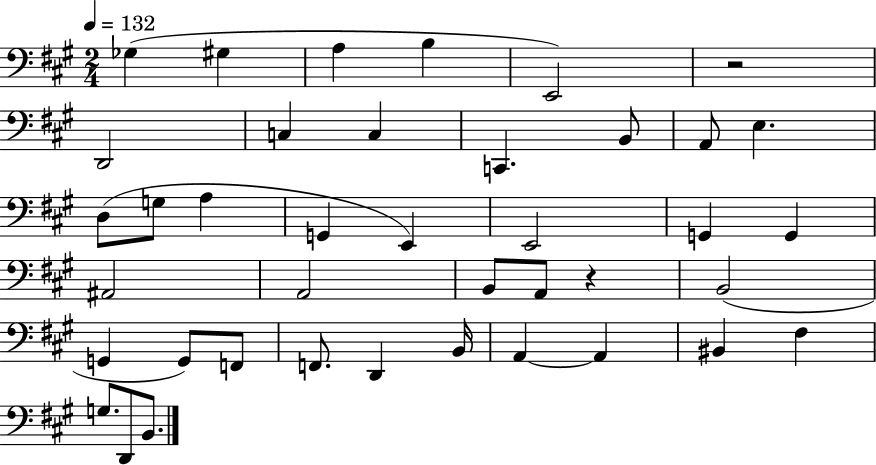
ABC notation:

X:1
T:
M:2/4
L:1/8
Q:1/4=132
K:A clef=bass
(_G,2 ^G,2 | A,2 B,2 | E,,4) | z4 |
D,,4 | =C,2 =C,2 | =C,,3 B,, | A,, E,3 |
(D, =G, A,2 | =G,,2 E,,2) | E,,4 | =G,,2 =G,,2 |
^A,,4 | A,,4 | B,, A,, z2 | (B,,4 |
=G,,2 =G,,) =F,, | =F,,3/2 D,,2 B,,/2 | A,,2- A,,2 | ^B,,2 F,2 |
=G,3/2 D,, B,,3/2 |]